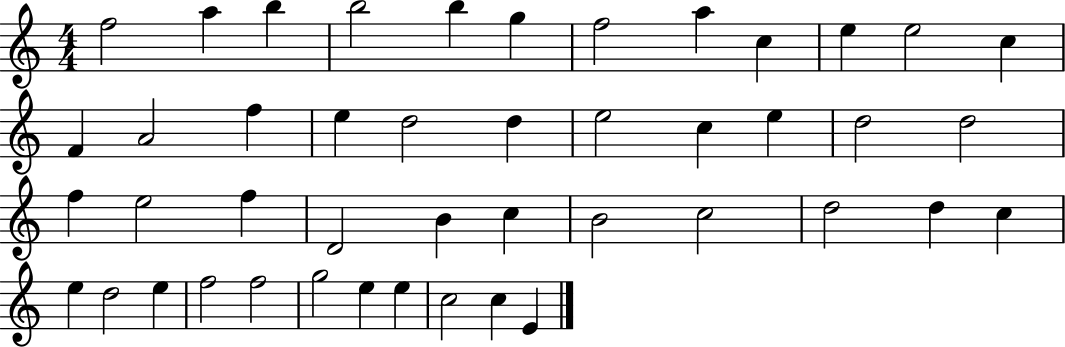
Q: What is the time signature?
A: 4/4